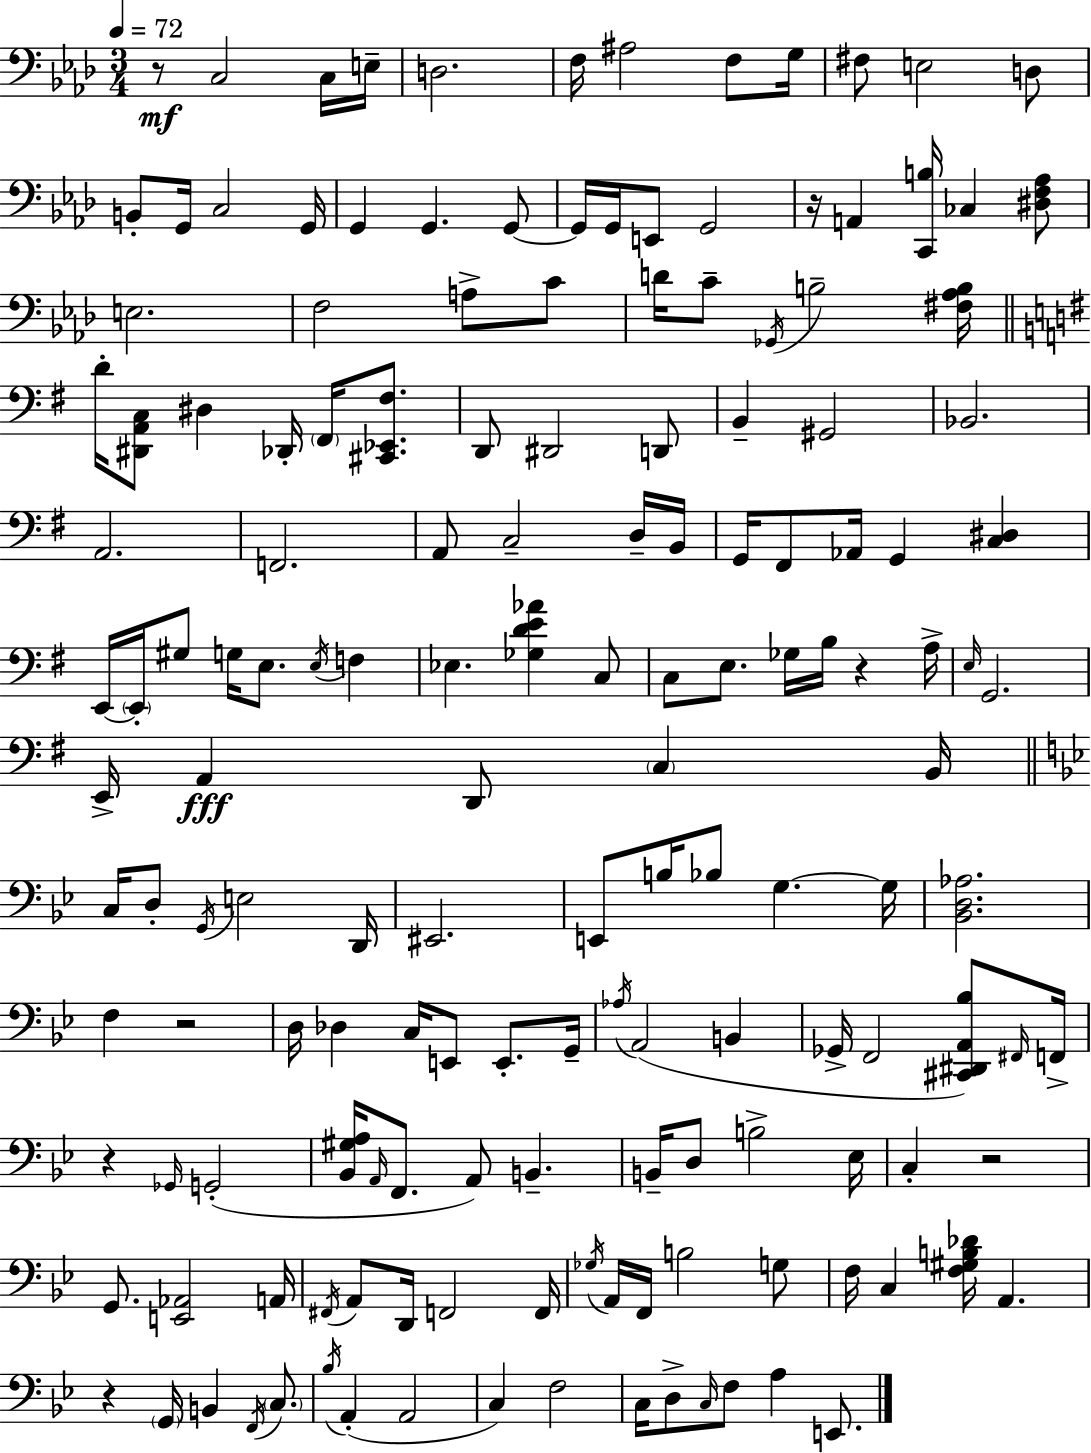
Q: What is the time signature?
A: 3/4